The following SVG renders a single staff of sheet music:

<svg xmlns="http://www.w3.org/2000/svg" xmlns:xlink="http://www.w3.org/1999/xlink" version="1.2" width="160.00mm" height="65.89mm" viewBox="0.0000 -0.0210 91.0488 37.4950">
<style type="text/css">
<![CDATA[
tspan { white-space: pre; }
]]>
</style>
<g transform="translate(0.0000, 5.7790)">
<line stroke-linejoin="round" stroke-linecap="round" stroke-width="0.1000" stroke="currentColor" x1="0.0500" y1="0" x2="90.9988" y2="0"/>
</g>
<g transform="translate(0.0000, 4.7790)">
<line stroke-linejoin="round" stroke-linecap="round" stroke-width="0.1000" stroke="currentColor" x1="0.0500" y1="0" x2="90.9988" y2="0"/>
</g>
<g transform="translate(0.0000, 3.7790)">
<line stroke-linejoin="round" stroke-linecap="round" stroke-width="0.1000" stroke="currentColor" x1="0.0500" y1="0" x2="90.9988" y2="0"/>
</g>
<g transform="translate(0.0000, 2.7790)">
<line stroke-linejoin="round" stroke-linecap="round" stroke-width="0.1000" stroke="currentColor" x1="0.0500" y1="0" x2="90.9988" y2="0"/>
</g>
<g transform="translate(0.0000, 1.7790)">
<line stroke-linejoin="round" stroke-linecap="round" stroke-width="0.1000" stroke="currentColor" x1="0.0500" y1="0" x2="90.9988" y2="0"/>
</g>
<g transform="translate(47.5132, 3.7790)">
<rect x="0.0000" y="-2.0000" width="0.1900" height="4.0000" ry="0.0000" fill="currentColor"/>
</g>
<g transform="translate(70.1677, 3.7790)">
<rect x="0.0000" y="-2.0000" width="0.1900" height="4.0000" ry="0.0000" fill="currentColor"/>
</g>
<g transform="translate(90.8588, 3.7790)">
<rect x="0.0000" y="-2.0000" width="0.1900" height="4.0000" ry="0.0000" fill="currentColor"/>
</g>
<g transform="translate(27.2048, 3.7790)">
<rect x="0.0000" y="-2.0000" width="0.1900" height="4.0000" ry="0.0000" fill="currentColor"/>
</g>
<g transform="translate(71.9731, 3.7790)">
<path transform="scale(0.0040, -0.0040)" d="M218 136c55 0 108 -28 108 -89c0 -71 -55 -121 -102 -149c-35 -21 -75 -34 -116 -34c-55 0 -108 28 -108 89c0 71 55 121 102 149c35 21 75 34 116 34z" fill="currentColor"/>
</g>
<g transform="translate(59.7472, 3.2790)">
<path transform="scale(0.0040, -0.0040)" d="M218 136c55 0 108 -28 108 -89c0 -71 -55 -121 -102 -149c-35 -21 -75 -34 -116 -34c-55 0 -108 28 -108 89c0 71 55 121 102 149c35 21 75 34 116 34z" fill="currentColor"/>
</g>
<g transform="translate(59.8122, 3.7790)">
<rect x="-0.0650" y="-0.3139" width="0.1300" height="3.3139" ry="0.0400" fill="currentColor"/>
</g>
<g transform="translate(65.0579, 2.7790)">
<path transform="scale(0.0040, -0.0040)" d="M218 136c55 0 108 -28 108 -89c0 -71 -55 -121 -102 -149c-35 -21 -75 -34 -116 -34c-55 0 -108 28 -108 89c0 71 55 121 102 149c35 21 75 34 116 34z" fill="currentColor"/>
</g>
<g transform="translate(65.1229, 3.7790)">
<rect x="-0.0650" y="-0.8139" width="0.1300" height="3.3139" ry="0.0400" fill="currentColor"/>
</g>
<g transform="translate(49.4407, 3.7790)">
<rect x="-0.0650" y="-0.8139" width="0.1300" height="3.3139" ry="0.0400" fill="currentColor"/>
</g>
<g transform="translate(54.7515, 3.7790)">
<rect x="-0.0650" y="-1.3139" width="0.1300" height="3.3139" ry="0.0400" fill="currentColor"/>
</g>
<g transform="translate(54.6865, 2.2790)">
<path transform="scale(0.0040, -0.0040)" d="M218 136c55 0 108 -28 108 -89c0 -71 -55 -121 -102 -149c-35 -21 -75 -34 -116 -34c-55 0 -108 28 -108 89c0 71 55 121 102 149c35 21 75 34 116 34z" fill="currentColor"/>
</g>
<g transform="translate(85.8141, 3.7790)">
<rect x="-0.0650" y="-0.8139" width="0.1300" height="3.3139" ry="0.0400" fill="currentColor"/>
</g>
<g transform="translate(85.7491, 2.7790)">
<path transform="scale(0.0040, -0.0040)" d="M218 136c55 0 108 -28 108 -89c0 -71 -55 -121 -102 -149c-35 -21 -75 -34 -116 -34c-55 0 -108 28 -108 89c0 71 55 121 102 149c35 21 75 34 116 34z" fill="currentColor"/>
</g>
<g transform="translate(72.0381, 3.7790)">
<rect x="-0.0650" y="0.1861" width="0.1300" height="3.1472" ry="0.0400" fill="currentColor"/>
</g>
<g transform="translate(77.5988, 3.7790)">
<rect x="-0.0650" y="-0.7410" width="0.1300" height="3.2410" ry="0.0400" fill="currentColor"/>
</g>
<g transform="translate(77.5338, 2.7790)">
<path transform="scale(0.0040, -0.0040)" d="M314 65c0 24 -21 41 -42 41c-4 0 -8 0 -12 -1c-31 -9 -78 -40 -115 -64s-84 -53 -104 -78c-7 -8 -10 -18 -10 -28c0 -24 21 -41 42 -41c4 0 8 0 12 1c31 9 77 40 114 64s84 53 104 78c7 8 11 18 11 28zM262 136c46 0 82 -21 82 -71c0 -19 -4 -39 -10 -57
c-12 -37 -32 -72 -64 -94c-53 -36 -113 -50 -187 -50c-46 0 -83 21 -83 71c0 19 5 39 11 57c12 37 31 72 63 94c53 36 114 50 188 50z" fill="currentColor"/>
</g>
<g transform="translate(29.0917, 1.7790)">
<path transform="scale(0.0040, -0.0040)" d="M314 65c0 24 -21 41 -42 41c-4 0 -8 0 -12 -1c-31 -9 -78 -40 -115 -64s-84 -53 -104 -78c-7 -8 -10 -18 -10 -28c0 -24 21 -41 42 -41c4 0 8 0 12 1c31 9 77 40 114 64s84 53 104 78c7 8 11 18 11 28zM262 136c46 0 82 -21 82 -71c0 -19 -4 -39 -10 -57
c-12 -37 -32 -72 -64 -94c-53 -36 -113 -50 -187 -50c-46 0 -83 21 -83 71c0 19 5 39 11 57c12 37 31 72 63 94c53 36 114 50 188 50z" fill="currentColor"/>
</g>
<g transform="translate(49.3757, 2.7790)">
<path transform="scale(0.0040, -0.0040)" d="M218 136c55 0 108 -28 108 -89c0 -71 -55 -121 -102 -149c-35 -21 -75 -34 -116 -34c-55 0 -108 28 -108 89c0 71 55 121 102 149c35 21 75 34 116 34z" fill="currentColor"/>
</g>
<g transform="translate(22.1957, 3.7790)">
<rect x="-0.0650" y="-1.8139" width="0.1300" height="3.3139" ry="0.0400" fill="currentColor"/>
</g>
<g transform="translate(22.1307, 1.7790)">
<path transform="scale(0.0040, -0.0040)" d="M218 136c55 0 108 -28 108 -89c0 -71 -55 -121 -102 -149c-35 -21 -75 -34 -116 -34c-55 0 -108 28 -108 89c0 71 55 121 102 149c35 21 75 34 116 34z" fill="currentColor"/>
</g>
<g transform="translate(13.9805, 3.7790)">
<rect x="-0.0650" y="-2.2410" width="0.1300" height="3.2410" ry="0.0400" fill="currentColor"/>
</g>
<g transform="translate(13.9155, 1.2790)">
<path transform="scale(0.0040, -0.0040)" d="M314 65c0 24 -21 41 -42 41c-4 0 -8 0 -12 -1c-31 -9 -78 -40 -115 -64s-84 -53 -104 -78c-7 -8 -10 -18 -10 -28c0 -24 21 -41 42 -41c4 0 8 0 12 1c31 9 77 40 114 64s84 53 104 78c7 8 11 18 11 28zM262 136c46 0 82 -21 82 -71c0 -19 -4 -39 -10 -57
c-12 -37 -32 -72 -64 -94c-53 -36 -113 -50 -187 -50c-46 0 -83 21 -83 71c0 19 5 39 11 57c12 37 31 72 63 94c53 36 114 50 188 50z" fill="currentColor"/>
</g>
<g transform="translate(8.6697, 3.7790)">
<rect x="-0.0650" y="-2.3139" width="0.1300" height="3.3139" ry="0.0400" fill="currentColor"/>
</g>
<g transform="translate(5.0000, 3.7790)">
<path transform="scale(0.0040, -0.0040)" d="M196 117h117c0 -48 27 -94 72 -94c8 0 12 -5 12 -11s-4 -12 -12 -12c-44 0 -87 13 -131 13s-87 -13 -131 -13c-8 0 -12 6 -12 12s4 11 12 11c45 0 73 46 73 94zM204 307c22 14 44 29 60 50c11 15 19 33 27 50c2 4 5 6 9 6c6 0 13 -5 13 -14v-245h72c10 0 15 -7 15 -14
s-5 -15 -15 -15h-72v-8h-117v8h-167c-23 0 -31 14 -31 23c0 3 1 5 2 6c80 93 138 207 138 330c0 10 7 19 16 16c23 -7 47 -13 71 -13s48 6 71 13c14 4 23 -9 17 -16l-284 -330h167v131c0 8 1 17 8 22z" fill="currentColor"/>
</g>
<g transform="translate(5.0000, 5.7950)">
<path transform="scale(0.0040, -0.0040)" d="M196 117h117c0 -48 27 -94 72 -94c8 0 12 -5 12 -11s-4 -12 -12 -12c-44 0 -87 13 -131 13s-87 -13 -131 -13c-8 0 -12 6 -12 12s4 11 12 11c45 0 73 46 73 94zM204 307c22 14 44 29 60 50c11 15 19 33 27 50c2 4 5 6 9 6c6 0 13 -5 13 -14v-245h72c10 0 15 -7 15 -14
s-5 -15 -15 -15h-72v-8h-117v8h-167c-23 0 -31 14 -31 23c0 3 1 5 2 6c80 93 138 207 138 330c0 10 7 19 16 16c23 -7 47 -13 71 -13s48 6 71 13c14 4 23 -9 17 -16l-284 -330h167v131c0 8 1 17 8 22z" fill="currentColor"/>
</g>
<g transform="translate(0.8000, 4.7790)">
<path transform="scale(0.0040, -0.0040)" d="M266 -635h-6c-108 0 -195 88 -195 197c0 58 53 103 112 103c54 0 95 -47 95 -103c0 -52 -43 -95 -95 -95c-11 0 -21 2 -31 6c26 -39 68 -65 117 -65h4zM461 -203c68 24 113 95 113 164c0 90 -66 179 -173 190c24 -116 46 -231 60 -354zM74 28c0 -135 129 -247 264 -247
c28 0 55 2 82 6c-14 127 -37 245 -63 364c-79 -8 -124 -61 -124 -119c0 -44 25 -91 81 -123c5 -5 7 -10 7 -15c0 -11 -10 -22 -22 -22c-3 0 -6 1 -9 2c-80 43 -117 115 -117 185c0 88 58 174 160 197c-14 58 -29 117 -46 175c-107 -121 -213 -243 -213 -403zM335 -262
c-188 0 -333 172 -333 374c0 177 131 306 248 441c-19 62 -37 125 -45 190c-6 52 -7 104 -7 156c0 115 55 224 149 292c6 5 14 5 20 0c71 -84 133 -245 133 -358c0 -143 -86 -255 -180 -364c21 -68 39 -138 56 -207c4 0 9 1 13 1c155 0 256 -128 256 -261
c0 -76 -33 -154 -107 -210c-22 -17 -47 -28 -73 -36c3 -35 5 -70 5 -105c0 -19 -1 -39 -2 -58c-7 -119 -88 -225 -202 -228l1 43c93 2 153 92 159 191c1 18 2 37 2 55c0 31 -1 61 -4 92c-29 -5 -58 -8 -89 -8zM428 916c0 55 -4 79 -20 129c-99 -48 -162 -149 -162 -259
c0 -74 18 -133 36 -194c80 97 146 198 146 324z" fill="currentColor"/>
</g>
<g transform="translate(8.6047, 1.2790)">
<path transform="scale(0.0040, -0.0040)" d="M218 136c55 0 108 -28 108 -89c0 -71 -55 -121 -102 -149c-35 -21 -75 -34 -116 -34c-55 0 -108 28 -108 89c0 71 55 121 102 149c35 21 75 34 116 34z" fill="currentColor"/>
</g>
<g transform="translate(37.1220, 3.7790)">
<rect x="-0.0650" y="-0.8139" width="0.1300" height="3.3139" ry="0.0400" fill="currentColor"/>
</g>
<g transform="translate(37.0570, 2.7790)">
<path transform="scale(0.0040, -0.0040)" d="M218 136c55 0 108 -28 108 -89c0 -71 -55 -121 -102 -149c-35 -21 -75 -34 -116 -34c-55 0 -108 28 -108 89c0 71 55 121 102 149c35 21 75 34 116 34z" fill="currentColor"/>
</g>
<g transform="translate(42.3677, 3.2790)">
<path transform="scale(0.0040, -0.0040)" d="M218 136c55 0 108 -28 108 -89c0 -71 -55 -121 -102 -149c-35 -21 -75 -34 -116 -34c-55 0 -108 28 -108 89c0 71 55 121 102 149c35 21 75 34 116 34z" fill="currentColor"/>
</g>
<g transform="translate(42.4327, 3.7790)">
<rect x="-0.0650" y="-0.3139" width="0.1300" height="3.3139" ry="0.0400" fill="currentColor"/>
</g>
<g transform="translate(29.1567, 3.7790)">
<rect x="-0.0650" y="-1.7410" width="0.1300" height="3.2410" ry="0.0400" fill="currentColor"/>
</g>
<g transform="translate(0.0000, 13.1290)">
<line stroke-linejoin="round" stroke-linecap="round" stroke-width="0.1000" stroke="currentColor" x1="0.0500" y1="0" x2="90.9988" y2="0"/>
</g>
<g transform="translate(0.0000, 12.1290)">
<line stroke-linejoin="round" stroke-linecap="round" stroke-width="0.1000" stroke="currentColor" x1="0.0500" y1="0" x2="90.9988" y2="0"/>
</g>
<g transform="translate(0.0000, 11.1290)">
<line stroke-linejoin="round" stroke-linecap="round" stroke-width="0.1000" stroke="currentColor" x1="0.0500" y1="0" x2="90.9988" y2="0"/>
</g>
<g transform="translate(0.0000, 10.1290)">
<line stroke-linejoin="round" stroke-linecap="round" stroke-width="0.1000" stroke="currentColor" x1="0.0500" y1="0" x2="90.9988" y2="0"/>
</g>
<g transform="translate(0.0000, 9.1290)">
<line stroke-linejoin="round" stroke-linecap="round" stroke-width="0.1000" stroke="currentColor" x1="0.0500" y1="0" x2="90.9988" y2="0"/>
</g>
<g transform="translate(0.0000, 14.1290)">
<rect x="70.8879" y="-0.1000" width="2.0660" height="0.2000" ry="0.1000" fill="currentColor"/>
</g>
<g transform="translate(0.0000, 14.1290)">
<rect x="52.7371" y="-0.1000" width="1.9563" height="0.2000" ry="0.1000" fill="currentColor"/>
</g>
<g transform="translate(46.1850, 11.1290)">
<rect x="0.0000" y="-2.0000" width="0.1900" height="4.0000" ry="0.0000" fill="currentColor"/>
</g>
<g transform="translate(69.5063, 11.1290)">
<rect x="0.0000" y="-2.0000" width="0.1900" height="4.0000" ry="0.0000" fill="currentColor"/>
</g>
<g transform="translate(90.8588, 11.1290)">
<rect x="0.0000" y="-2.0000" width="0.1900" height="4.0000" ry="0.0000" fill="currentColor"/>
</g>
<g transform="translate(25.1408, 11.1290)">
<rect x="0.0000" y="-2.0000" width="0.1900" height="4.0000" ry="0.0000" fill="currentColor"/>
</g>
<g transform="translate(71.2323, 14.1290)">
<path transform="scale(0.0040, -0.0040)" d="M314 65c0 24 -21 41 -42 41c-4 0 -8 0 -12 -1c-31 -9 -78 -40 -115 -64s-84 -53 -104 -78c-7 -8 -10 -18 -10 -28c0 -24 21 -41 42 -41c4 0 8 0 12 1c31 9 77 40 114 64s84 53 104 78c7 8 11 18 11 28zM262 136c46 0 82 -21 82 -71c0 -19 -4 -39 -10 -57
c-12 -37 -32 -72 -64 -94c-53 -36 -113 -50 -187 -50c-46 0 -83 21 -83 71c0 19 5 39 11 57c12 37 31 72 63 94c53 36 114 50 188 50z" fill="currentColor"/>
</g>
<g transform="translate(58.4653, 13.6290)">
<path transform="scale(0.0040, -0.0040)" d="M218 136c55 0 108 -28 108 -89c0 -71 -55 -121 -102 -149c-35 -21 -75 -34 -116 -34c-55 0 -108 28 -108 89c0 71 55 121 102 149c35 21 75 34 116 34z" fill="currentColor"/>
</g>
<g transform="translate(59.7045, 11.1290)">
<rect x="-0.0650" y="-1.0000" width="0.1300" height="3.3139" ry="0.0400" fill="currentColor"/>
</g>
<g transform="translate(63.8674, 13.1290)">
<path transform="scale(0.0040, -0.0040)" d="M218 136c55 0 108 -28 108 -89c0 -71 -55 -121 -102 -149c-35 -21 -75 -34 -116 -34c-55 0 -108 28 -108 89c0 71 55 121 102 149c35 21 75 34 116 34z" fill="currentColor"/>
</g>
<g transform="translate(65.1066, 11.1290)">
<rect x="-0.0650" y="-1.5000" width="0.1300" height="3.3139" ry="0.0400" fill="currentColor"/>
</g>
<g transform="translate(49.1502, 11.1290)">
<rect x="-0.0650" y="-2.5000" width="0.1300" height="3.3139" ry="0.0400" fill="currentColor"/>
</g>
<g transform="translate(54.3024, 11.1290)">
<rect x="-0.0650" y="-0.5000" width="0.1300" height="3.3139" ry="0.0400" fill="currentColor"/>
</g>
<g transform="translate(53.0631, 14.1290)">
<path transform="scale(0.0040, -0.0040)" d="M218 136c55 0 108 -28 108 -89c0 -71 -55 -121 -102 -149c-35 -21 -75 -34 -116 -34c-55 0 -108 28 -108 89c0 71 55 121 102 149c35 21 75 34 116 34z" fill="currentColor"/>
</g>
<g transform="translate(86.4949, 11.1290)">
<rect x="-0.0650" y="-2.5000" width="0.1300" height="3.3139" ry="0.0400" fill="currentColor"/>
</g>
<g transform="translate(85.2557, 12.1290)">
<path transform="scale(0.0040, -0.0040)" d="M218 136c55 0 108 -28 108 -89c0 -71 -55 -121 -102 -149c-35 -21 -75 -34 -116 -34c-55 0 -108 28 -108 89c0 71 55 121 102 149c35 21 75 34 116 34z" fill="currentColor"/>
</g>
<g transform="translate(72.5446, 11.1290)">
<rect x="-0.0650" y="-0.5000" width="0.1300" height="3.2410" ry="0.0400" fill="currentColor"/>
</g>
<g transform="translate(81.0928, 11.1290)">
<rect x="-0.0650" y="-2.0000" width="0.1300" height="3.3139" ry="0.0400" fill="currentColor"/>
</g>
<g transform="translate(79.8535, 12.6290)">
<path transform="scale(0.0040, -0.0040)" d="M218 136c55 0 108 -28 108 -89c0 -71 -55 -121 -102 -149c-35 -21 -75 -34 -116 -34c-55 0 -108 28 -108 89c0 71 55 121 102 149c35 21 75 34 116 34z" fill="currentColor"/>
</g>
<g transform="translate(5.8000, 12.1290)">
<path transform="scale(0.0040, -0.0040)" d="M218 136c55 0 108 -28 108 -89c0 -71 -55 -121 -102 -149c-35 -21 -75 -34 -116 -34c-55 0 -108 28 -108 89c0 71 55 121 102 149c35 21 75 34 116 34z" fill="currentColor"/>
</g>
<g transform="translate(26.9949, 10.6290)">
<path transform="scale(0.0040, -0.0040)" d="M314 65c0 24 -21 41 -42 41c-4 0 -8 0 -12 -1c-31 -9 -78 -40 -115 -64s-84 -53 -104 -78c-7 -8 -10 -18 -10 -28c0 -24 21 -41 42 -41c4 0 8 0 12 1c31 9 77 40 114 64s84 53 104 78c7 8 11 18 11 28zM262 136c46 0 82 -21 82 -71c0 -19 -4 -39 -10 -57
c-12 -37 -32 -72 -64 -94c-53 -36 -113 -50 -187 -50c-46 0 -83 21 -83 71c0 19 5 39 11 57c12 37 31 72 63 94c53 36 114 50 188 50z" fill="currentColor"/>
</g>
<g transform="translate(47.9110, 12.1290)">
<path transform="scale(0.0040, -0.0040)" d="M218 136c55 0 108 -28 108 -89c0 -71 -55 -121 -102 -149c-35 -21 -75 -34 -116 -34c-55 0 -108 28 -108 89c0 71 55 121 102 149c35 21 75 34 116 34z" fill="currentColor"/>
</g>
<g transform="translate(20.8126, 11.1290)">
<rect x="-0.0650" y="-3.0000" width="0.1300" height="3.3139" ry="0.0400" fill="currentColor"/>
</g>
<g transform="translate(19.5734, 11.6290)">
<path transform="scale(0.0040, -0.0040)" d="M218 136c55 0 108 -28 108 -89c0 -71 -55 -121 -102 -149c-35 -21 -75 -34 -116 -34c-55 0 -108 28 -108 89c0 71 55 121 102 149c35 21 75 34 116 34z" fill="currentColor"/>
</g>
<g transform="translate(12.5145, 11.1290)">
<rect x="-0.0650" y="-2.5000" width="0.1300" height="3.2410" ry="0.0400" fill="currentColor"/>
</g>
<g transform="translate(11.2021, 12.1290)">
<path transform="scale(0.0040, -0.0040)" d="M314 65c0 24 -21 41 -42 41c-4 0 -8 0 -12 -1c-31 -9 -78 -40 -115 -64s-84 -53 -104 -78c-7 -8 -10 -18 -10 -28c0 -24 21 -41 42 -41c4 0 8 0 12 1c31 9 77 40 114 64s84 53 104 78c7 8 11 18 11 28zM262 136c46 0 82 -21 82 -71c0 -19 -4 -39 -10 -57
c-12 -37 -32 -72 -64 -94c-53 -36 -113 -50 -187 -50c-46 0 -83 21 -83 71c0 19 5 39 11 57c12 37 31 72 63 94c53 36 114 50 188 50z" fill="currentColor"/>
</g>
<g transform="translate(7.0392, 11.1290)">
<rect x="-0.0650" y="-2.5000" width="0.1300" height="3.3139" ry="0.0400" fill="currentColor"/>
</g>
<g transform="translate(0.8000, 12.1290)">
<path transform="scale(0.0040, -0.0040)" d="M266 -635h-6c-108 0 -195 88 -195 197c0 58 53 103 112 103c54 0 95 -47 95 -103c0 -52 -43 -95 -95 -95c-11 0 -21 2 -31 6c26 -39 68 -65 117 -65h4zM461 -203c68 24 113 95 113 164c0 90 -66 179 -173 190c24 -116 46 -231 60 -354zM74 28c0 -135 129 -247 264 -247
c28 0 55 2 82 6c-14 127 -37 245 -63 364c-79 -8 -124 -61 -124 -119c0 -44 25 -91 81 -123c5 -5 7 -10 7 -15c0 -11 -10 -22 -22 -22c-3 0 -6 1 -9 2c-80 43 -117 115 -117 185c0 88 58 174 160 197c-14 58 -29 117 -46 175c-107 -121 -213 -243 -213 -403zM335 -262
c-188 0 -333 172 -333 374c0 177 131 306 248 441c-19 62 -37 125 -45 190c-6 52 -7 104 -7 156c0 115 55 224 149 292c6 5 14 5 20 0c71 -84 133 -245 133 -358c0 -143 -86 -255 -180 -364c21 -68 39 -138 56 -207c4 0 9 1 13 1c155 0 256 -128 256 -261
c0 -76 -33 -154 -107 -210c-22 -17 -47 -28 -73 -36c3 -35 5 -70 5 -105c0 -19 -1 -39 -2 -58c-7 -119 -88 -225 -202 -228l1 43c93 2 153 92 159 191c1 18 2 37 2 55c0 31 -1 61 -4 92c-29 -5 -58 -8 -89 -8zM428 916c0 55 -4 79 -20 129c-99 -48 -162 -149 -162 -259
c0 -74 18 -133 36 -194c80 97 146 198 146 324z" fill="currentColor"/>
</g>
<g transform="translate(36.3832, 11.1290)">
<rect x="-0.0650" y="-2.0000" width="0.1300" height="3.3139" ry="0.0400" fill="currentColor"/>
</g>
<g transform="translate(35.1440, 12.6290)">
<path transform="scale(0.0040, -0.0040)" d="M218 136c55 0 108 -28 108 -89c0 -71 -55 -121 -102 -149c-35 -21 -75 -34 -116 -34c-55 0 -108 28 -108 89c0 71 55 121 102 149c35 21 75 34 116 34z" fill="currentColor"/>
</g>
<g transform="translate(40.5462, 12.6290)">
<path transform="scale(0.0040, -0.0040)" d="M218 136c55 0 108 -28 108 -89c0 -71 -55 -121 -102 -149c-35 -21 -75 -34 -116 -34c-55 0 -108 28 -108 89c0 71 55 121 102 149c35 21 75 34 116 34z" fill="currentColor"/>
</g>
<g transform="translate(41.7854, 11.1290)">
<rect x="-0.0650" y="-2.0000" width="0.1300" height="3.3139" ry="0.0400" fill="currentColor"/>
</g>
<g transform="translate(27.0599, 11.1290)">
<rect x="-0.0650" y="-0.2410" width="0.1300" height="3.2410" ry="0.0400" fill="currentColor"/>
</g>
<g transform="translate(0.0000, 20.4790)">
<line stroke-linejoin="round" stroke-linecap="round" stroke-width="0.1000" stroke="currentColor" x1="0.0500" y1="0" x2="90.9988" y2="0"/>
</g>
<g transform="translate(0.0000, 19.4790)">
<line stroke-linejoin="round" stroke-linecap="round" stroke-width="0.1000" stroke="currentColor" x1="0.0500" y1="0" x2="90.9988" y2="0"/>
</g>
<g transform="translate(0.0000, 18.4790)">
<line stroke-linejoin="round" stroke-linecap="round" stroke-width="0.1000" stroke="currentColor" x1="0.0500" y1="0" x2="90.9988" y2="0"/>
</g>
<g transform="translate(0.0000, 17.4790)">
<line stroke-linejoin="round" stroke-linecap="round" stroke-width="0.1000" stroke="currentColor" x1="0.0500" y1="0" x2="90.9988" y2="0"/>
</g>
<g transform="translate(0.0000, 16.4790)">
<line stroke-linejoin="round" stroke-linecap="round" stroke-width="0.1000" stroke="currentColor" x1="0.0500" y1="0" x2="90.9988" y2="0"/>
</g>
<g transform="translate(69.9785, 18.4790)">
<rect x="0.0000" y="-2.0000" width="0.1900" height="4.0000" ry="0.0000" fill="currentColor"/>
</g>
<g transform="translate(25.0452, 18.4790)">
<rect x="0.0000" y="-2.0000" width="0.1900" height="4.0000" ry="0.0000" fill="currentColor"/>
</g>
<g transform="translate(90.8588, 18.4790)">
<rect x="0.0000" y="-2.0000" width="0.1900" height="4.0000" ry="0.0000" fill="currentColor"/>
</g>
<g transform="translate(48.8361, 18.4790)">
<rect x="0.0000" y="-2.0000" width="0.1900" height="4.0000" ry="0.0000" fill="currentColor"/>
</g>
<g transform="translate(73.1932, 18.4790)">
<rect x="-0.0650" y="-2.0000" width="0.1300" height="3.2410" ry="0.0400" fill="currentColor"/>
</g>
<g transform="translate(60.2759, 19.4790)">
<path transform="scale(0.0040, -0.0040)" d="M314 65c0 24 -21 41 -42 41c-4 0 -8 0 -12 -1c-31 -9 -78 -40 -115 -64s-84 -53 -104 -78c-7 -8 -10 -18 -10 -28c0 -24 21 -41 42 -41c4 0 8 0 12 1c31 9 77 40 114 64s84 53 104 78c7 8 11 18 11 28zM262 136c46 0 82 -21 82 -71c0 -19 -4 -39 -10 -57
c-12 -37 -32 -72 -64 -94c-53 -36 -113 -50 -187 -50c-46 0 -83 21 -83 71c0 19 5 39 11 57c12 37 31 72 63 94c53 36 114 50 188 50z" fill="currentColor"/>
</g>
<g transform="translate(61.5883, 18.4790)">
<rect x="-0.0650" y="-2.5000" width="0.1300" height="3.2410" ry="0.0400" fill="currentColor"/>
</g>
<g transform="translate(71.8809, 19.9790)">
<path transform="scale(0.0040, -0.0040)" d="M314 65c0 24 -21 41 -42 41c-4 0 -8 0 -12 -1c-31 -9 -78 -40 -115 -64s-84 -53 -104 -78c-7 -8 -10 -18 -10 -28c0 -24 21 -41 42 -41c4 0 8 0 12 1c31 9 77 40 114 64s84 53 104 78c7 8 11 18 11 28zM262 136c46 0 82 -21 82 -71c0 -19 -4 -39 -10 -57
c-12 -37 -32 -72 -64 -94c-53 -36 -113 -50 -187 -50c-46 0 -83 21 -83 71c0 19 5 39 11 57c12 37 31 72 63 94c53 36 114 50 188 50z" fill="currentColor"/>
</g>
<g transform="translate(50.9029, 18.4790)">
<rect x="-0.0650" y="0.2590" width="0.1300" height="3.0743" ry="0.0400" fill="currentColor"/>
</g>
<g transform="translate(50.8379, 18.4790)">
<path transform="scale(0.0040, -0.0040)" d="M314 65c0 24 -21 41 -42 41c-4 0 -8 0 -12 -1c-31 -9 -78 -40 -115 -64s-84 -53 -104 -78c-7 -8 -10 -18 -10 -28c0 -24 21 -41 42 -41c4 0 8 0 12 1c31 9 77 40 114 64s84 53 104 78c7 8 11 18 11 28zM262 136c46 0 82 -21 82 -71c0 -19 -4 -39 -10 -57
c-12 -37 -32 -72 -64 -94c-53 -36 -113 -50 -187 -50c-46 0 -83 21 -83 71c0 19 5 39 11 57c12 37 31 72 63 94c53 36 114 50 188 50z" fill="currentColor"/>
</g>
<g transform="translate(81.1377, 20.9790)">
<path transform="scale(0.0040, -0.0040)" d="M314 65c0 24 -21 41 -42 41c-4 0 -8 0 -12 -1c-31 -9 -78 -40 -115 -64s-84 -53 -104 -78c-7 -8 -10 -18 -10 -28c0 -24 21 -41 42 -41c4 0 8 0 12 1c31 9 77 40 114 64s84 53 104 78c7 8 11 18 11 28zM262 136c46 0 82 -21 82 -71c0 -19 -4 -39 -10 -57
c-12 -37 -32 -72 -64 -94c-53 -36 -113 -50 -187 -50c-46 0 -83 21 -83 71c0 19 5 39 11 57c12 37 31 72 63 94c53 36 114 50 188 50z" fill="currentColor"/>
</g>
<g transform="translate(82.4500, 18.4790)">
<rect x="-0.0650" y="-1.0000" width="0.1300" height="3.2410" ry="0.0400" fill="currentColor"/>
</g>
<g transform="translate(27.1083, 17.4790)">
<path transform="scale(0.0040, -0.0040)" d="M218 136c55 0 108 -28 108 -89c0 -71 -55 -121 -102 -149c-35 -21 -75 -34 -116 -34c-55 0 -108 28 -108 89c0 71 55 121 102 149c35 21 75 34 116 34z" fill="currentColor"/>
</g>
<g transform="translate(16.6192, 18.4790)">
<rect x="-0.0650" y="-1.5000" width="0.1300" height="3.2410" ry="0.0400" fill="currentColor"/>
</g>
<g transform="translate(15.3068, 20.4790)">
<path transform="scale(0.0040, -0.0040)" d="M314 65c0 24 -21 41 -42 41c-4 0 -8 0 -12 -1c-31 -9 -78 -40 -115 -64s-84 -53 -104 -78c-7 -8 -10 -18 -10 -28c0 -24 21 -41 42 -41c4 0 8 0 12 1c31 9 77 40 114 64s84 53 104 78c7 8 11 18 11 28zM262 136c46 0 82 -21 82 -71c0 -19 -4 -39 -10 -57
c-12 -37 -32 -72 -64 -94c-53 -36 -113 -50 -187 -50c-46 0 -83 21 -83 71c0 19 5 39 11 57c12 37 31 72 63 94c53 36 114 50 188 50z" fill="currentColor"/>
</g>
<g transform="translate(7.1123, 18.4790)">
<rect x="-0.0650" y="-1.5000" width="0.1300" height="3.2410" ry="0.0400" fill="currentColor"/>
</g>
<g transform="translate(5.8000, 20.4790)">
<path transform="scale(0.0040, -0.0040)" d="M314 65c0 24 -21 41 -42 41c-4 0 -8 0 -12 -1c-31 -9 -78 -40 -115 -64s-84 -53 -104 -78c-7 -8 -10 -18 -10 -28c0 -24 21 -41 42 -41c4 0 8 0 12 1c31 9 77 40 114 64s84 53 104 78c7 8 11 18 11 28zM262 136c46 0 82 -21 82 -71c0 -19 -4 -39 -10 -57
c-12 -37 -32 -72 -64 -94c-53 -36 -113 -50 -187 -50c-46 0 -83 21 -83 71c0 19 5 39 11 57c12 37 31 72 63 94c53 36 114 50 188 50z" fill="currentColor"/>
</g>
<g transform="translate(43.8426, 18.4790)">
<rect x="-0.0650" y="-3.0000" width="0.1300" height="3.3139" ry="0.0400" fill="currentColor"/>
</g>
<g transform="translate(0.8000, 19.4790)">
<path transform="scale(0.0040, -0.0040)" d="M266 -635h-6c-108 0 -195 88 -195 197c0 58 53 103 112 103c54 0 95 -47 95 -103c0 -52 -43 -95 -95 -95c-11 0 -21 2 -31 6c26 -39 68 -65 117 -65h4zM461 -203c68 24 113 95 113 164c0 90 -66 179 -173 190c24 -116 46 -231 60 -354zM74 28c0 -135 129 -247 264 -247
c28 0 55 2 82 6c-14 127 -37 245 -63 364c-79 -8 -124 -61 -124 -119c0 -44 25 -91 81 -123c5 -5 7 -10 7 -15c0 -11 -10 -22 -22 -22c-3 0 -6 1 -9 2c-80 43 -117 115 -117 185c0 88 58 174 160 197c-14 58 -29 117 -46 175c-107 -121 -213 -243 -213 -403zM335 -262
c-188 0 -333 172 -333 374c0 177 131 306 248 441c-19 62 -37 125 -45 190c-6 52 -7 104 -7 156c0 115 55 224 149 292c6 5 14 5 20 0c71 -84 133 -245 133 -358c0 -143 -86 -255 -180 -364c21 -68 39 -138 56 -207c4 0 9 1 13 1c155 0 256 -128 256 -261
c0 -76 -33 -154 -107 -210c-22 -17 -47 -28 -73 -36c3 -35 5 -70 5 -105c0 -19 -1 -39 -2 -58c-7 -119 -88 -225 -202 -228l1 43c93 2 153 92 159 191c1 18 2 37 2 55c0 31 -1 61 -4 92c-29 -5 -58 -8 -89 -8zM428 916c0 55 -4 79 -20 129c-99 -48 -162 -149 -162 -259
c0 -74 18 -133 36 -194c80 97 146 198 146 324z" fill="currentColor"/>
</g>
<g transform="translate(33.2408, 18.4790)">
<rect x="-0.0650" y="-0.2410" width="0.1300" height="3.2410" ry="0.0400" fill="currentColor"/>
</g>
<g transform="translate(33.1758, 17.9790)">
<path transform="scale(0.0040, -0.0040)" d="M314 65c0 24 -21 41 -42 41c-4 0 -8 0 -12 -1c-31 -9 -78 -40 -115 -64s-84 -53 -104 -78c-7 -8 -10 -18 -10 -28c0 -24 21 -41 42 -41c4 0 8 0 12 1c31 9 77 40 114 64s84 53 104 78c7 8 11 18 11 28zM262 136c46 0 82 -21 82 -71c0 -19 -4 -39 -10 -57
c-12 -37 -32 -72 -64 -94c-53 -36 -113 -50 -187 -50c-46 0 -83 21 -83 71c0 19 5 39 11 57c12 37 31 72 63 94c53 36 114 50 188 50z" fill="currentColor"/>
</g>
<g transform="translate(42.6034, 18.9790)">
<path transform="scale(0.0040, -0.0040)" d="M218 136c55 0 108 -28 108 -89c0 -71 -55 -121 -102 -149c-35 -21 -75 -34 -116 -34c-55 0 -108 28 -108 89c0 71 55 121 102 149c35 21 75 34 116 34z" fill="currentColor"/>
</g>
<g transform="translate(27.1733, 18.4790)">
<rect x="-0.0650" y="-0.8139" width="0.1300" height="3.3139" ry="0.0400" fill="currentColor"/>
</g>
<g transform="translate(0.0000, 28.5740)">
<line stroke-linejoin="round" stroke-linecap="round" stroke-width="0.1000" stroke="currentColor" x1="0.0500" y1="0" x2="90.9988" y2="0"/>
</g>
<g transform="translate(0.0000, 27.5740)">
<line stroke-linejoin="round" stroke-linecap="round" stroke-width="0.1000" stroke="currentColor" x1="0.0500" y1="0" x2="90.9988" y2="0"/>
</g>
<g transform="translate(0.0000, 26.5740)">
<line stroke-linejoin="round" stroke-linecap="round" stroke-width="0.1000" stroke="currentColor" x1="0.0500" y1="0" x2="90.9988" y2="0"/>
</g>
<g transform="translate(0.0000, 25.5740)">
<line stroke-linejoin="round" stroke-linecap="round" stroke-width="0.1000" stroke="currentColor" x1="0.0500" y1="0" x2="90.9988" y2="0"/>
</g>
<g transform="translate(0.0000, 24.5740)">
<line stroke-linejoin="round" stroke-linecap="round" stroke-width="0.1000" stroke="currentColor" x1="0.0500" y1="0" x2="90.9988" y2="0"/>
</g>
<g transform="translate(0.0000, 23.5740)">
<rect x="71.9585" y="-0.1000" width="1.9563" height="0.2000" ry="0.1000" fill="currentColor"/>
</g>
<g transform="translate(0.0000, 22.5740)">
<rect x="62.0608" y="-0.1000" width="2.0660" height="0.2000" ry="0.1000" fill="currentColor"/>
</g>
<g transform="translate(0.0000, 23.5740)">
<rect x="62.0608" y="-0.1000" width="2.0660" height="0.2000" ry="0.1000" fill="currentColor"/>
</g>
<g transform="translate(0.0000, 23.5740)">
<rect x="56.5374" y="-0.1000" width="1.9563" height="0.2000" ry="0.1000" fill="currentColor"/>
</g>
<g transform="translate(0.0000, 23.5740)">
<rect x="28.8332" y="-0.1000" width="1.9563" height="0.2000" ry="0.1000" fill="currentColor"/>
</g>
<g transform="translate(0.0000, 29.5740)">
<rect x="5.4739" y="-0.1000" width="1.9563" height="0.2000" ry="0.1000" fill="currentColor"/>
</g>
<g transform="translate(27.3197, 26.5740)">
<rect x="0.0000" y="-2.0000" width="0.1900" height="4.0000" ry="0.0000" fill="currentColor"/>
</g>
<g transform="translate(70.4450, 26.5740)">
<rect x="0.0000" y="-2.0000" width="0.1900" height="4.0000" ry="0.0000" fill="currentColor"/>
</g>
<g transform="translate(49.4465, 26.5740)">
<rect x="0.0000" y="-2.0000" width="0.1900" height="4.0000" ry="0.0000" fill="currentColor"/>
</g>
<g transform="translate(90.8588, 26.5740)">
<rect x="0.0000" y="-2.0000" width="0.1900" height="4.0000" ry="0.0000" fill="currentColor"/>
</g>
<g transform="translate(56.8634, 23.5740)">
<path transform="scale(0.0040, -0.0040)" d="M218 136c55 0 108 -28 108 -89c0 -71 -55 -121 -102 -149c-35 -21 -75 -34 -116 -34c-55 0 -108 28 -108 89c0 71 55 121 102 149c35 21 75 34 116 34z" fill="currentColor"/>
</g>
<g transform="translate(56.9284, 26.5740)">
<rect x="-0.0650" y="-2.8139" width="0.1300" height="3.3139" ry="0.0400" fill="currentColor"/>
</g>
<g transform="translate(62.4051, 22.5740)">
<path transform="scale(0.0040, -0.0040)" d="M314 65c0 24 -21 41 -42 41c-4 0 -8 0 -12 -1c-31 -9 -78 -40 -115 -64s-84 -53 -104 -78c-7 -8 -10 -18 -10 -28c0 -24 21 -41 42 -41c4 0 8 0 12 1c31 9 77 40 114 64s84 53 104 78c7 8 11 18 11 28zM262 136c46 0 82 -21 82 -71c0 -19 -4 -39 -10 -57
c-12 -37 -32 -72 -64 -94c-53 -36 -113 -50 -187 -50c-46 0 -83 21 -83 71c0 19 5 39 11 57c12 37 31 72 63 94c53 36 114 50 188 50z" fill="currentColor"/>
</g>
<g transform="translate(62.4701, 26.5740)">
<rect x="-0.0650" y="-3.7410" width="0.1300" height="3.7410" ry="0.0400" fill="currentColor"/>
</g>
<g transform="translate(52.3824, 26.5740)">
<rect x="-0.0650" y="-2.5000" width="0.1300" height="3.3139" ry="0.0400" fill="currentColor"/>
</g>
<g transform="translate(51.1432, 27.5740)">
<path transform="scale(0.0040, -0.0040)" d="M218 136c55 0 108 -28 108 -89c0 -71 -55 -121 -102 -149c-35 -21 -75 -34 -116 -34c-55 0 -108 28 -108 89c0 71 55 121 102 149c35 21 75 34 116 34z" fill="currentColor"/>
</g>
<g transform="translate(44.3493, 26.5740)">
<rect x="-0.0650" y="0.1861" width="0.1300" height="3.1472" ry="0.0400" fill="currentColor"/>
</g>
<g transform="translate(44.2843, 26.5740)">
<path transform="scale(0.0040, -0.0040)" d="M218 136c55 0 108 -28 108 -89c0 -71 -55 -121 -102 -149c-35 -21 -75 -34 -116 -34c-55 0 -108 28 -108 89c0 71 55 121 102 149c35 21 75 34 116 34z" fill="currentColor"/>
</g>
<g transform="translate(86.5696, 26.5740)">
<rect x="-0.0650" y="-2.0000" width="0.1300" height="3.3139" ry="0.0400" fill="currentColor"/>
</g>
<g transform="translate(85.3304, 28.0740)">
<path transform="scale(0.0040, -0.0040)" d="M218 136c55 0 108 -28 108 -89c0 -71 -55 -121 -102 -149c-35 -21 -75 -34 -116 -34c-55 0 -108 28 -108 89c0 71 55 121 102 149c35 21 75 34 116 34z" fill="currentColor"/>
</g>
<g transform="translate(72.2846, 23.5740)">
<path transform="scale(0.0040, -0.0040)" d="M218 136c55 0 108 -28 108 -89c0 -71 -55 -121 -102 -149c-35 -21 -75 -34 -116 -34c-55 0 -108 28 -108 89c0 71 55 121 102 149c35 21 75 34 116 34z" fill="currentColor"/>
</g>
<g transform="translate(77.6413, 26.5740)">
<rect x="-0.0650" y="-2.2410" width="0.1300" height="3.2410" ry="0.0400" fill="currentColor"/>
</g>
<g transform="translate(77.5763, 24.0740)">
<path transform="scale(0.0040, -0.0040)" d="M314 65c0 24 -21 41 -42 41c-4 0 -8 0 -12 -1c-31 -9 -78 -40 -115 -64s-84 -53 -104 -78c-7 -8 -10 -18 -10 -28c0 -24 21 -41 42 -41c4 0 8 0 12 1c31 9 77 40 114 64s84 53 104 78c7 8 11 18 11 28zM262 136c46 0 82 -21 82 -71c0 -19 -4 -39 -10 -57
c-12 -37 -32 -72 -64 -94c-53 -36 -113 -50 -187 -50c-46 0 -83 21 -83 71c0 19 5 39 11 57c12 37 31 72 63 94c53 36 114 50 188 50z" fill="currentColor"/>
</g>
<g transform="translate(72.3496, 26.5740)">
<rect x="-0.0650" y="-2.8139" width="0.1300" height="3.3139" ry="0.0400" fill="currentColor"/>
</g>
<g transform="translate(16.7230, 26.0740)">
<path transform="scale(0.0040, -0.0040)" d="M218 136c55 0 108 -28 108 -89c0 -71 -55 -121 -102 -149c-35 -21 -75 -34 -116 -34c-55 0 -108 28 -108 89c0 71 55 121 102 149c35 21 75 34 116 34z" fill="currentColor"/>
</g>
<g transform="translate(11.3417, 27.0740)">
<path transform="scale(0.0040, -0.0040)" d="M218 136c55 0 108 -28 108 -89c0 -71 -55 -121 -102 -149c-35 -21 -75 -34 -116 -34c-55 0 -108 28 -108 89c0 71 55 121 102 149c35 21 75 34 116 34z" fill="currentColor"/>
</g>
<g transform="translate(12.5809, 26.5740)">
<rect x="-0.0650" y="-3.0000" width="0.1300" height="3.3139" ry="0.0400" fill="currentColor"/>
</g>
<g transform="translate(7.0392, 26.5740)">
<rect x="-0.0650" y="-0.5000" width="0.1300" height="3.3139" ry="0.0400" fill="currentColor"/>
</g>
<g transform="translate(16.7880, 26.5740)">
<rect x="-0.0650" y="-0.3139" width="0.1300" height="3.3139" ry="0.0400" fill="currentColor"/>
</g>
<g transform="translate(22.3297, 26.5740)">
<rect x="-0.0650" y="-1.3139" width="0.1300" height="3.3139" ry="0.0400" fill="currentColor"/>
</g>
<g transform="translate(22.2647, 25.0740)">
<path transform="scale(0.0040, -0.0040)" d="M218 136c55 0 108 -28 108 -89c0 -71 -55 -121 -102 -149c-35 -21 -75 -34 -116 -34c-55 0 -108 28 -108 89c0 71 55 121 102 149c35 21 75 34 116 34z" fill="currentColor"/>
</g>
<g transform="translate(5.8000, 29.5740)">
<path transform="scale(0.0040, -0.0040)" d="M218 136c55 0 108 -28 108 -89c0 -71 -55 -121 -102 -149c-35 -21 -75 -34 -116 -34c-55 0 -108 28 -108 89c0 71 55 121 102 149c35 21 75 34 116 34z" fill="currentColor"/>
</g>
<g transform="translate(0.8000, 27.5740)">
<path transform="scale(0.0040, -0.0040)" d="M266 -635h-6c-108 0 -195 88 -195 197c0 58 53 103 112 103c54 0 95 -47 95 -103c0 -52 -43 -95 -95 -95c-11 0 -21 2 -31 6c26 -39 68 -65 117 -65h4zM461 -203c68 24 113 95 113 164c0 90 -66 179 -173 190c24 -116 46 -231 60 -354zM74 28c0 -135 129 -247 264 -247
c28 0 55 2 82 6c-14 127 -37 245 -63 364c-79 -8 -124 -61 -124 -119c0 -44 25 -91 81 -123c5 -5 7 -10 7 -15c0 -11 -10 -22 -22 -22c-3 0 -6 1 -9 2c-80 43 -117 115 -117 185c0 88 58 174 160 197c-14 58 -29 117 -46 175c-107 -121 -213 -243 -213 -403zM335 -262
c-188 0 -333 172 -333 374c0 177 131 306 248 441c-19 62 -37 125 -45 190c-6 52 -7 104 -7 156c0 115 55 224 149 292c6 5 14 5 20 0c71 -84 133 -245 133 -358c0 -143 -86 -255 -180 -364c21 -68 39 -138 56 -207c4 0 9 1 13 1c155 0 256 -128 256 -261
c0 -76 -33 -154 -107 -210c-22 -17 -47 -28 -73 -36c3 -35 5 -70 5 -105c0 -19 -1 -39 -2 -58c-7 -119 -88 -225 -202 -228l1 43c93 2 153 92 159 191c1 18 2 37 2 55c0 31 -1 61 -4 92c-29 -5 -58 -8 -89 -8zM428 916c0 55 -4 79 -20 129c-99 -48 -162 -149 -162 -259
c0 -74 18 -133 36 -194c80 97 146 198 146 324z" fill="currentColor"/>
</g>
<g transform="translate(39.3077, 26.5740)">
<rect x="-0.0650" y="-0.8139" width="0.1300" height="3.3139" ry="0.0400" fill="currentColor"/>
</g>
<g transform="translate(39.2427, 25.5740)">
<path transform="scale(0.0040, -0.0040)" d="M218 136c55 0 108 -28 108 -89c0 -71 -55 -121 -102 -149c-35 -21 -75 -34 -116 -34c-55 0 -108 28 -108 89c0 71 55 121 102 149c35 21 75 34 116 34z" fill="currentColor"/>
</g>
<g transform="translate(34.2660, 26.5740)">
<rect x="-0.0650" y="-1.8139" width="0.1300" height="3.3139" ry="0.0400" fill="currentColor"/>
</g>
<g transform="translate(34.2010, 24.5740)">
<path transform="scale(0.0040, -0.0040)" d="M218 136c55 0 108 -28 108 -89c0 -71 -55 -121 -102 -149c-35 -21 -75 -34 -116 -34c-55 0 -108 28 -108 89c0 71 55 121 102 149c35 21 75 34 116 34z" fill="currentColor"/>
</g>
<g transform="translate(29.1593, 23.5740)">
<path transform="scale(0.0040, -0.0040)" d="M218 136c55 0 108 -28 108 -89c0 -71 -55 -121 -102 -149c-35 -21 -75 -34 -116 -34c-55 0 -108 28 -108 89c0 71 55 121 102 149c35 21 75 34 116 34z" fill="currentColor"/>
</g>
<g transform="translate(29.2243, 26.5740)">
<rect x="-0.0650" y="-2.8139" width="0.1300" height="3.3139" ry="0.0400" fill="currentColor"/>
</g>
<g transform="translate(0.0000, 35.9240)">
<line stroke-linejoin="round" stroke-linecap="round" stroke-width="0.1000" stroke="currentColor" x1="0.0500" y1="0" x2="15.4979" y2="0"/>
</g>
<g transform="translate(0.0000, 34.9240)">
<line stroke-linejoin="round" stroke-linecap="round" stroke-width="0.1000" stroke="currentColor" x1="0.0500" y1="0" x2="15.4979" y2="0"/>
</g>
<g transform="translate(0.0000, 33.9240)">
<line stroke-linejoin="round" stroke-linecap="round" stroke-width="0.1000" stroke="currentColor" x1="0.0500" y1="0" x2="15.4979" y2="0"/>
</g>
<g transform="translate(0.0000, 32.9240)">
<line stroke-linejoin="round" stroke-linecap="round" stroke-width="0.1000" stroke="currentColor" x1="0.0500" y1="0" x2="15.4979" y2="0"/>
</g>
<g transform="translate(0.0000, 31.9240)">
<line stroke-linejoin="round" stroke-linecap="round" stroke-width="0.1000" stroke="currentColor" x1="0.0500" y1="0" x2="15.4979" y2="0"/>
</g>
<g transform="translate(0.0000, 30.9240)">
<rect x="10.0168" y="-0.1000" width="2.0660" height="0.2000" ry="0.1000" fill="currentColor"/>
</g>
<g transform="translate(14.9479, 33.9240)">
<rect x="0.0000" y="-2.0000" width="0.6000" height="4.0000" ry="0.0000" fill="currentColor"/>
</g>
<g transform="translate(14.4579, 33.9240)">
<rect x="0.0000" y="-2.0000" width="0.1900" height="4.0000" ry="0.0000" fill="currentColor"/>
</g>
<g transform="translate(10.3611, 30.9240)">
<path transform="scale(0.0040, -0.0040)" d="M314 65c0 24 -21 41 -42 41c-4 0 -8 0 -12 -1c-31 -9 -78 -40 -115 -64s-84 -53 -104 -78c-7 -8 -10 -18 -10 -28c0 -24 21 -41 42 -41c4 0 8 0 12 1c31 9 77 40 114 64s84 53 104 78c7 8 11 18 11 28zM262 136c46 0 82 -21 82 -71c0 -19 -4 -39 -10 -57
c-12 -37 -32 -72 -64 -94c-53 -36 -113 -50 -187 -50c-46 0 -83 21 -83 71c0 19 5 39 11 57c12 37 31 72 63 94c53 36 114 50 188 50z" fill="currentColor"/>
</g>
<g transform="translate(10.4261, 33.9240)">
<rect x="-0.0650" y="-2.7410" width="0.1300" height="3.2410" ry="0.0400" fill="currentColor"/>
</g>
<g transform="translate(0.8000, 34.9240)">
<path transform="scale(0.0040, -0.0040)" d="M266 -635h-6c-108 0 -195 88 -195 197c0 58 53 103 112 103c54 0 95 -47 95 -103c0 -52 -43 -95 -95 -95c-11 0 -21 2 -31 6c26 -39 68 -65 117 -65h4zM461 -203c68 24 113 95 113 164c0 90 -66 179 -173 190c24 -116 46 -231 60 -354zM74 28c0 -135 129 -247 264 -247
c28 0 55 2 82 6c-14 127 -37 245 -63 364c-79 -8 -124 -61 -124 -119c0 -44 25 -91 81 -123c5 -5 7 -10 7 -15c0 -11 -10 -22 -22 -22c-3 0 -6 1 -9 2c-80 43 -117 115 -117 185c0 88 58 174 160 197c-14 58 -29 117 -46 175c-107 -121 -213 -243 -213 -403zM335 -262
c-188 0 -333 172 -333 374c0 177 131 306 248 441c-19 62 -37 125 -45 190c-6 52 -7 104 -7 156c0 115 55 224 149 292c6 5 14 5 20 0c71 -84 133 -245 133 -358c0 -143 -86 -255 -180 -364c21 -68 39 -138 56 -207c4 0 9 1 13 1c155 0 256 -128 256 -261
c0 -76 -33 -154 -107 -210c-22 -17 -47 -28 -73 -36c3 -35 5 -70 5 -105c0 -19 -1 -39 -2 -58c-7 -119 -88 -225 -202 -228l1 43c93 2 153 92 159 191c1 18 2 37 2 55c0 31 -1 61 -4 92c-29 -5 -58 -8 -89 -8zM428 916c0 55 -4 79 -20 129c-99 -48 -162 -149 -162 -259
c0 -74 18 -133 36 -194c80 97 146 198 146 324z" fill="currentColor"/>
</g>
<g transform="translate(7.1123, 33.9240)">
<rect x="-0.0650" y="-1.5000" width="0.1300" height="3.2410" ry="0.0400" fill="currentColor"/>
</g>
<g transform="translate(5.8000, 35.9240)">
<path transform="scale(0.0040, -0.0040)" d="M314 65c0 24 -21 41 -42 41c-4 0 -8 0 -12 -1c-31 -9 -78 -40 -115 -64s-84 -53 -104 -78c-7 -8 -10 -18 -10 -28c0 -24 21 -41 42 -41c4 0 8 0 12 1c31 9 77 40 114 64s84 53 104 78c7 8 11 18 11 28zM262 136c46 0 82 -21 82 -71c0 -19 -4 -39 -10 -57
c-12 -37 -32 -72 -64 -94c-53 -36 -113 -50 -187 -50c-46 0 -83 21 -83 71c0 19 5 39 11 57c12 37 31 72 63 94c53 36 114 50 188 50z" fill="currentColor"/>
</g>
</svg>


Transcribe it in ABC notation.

X:1
T:
M:4/4
L:1/8
K:C
g2 g4 f2 | f4 d2 c2 | d2 e2 c2 d2 | B2 d4 d2 |
G2 G4 A2 | c4 F2 F2 | G2 C2 D2 E2 | C4 F2 G2 |
E4 E4 | d2 c4 A2 | B4 G4 | F4 D4 |
C2 A2 c2 e2 | a2 f2 d2 B2 | G2 a2 c'4 | a2 g4 F2 |
E4 a4 |]